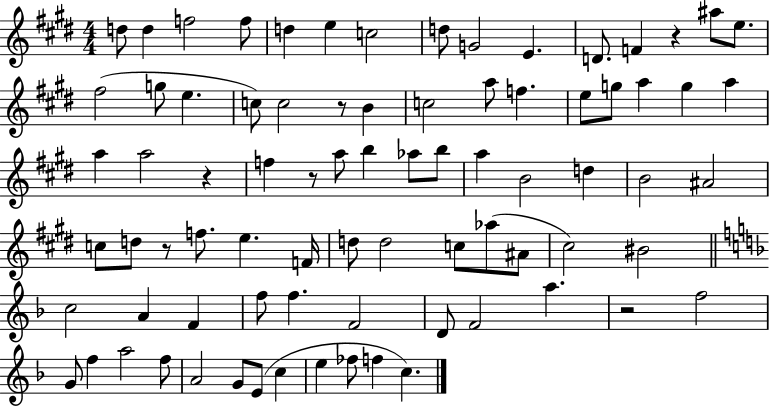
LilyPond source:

{
  \clef treble
  \numericTimeSignature
  \time 4/4
  \key e \major
  d''8 d''4 f''2 f''8 | d''4 e''4 c''2 | d''8 g'2 e'4. | d'8. f'4 r4 ais''8 e''8. | \break fis''2( g''8 e''4. | c''8) c''2 r8 b'4 | c''2 a''8 f''4. | e''8 g''8 a''4 g''4 a''4 | \break a''4 a''2 r4 | f''4 r8 a''8 b''4 aes''8 b''8 | a''4 b'2 d''4 | b'2 ais'2 | \break c''8 d''8 r8 f''8. e''4. f'16 | d''8 d''2 c''8 aes''8( ais'8 | cis''2) bis'2 | \bar "||" \break \key d \minor c''2 a'4 f'4 | f''8 f''4. f'2 | d'8 f'2 a''4. | r2 f''2 | \break g'8 f''4 a''2 f''8 | a'2 g'8 e'8( c''4 | e''4 fes''8 f''4 c''4.) | \bar "|."
}